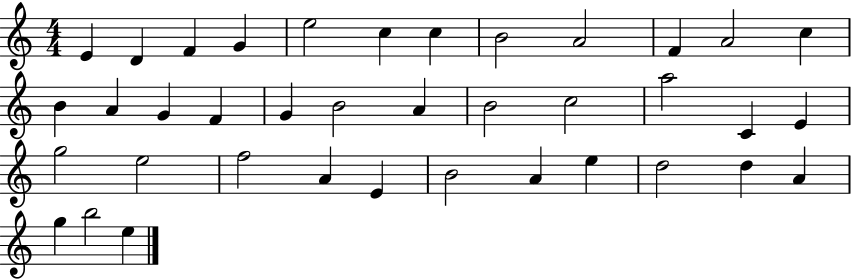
E4/q D4/q F4/q G4/q E5/h C5/q C5/q B4/h A4/h F4/q A4/h C5/q B4/q A4/q G4/q F4/q G4/q B4/h A4/q B4/h C5/h A5/h C4/q E4/q G5/h E5/h F5/h A4/q E4/q B4/h A4/q E5/q D5/h D5/q A4/q G5/q B5/h E5/q